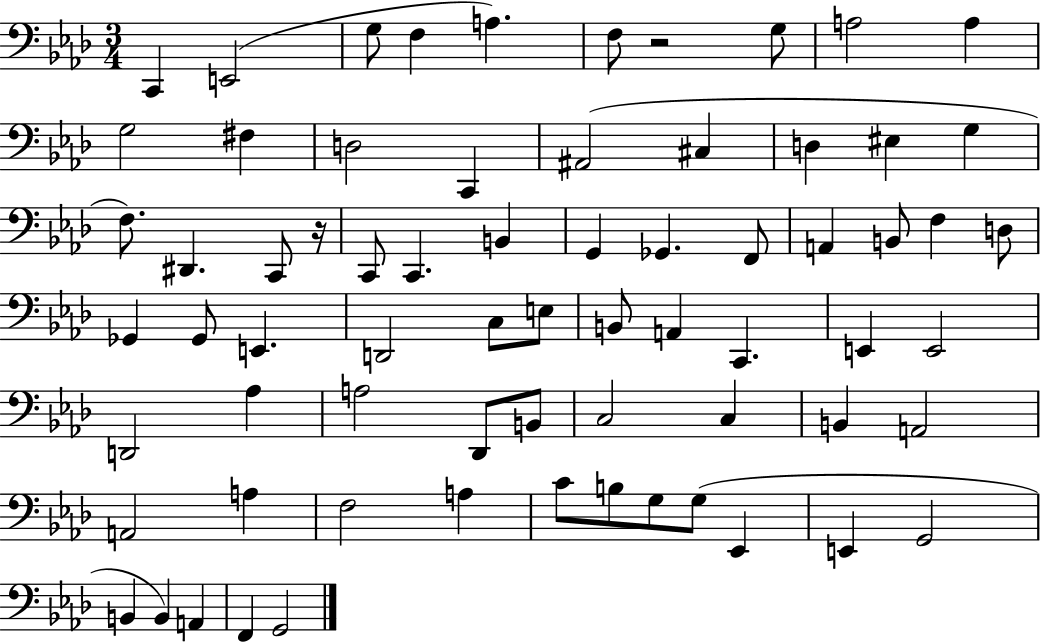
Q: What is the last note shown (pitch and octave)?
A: G2